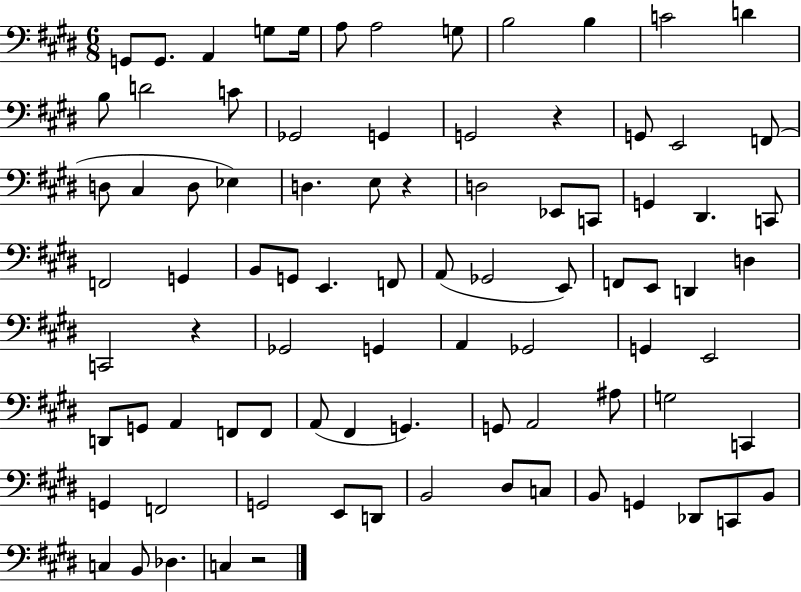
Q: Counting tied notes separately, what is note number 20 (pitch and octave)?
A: E2